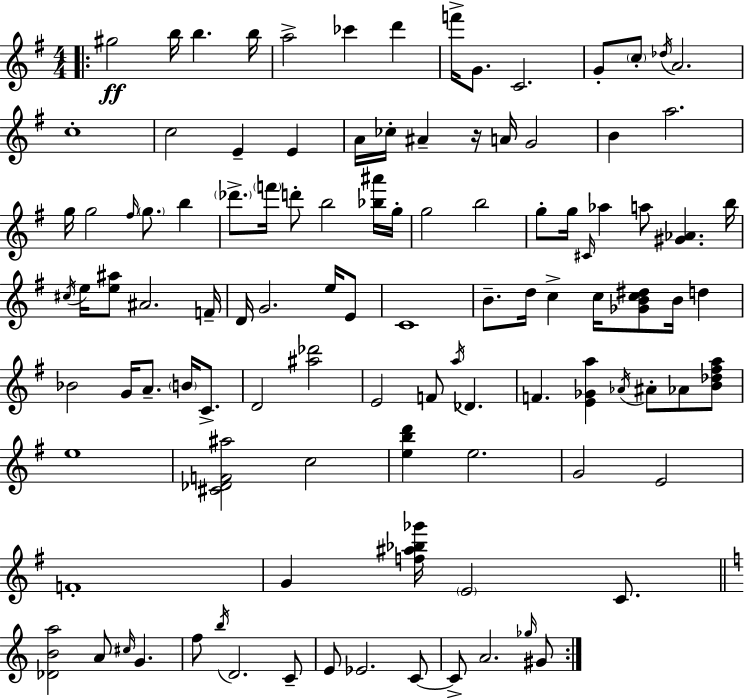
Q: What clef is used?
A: treble